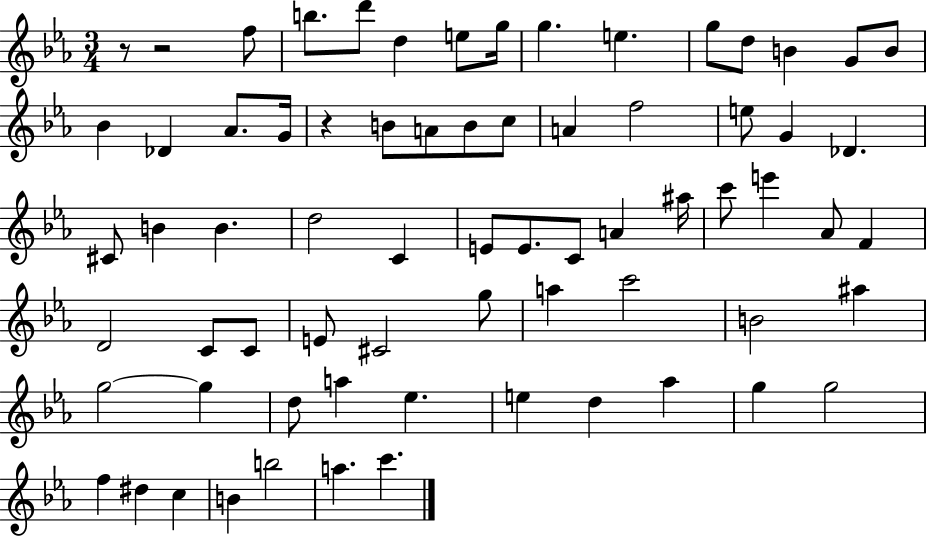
{
  \clef treble
  \numericTimeSignature
  \time 3/4
  \key ees \major
  r8 r2 f''8 | b''8. d'''8 d''4 e''8 g''16 | g''4. e''4. | g''8 d''8 b'4 g'8 b'8 | \break bes'4 des'4 aes'8. g'16 | r4 b'8 a'8 b'8 c''8 | a'4 f''2 | e''8 g'4 des'4. | \break cis'8 b'4 b'4. | d''2 c'4 | e'8 e'8. c'8 a'4 ais''16 | c'''8 e'''4 aes'8 f'4 | \break d'2 c'8 c'8 | e'8 cis'2 g''8 | a''4 c'''2 | b'2 ais''4 | \break g''2~ g''4 | d''8 a''4 ees''4. | e''4 d''4 aes''4 | g''4 g''2 | \break f''4 dis''4 c''4 | b'4 b''2 | a''4. c'''4. | \bar "|."
}